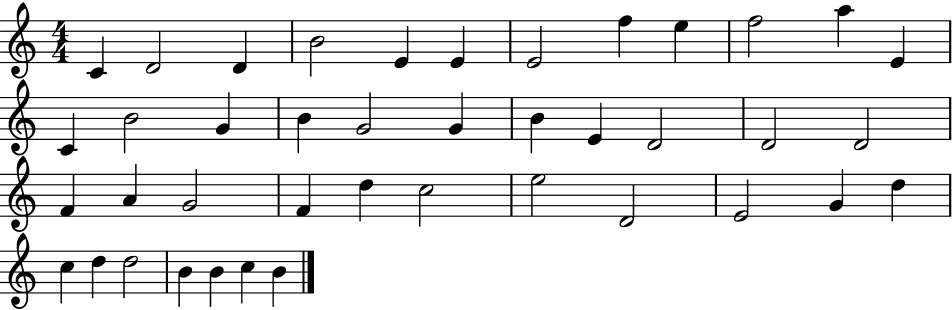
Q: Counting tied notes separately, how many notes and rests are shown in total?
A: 41